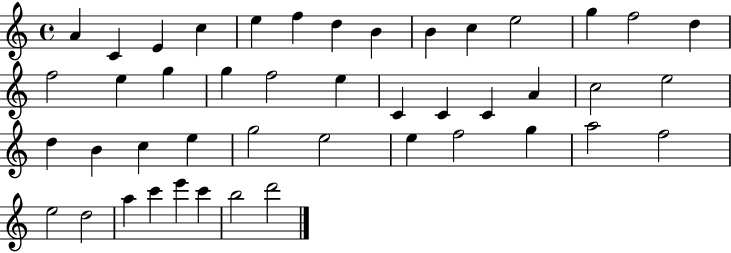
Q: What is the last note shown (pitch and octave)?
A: D6